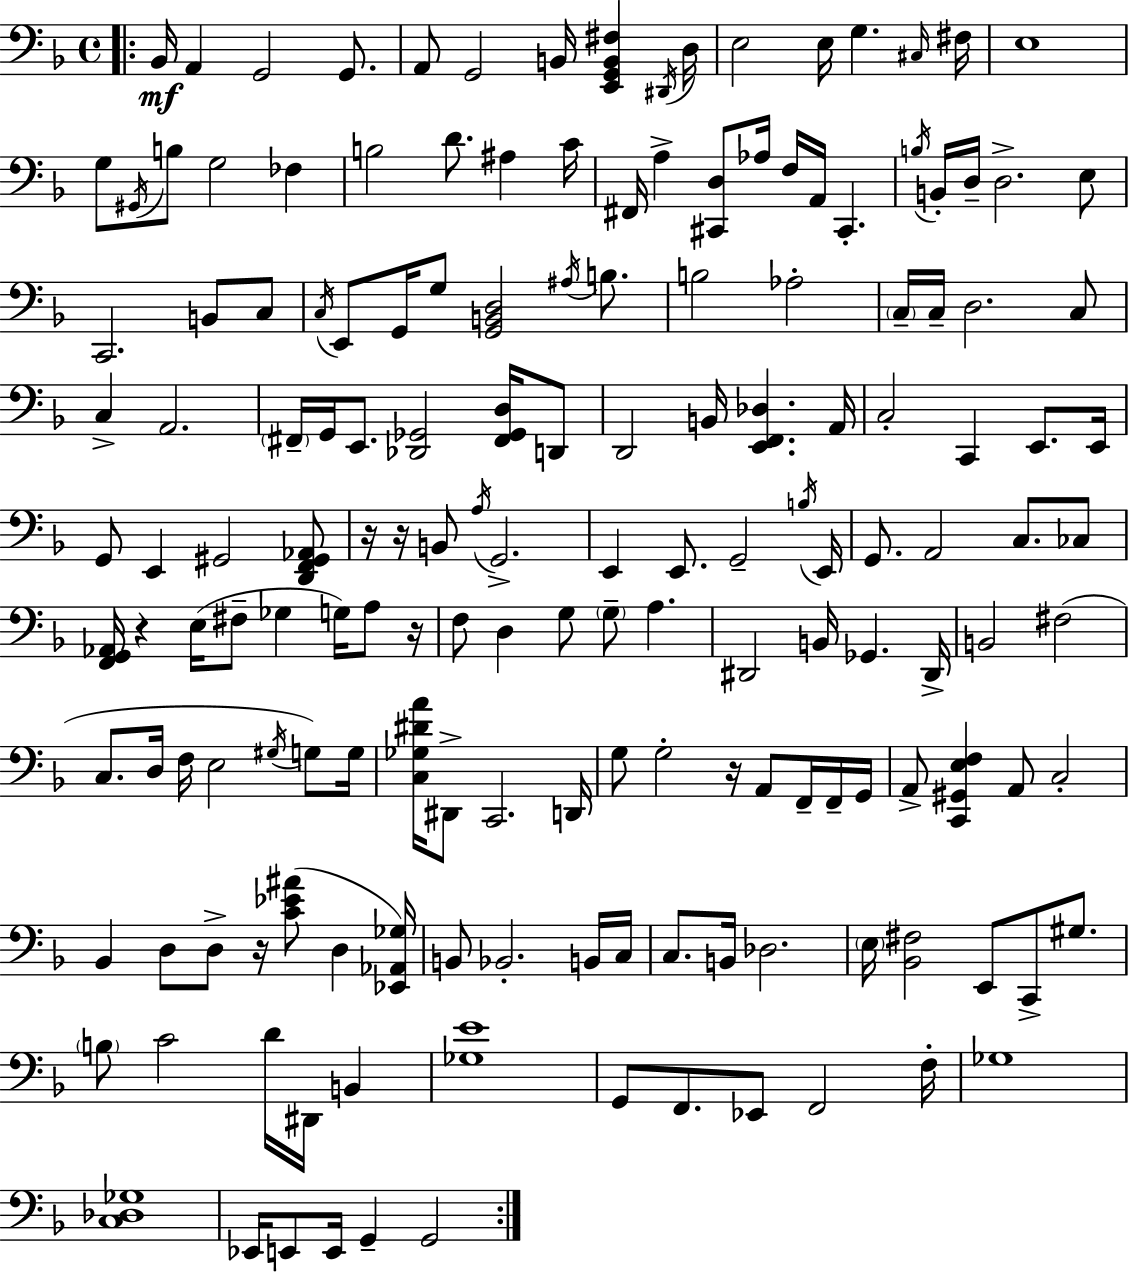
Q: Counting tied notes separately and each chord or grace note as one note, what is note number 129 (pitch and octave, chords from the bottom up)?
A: [Eb2,Ab2,Gb3]